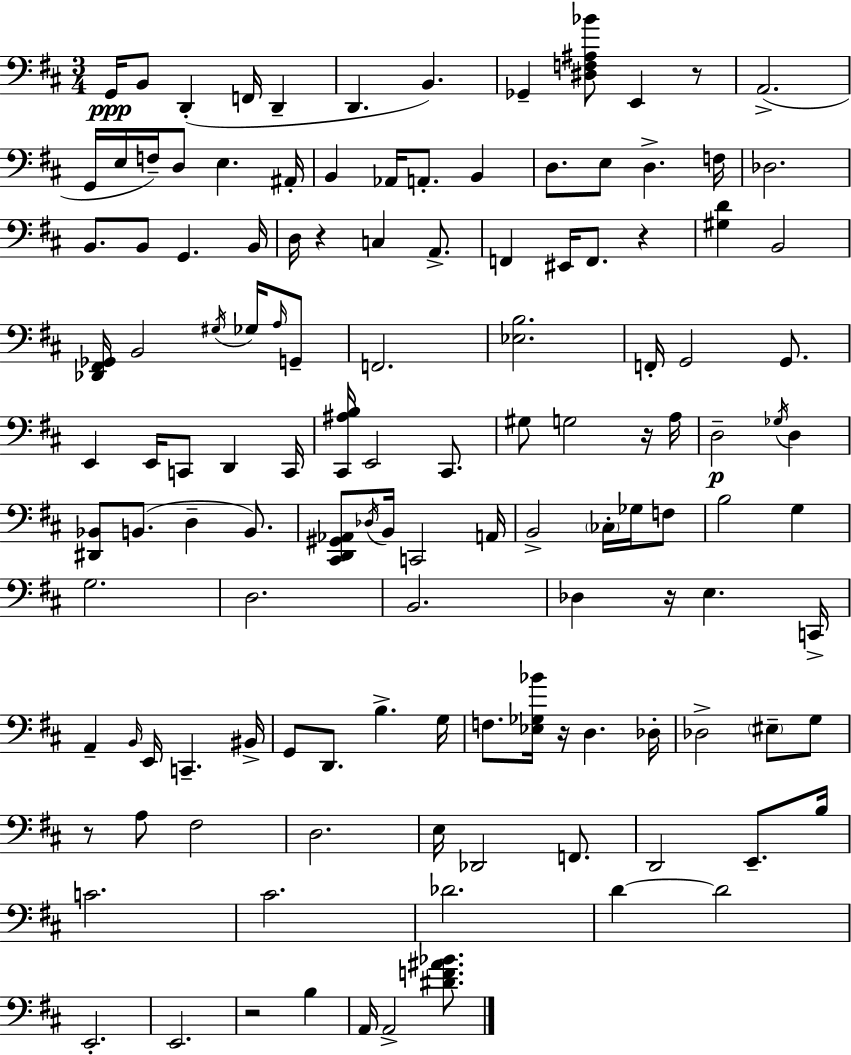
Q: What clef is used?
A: bass